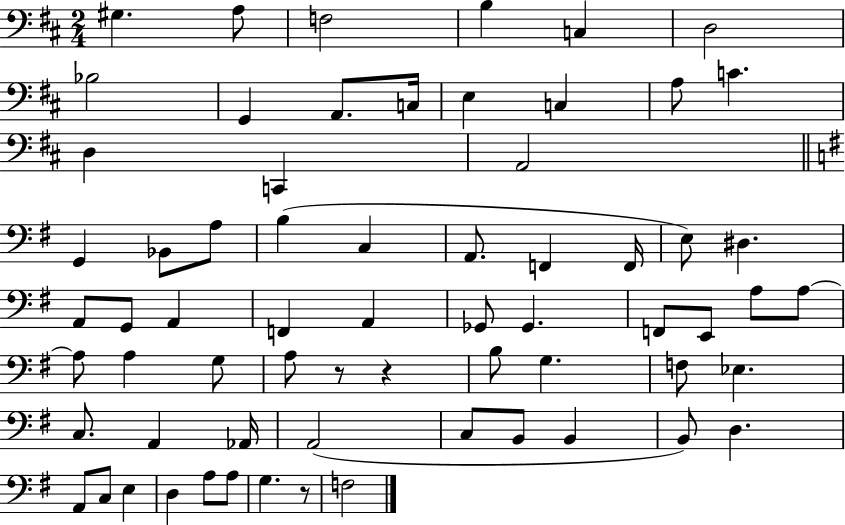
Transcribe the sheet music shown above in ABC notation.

X:1
T:
M:2/4
L:1/8
K:D clef=bass
^G,3 A, | =F,4 | B,2 =C,2 | D,4 |
_B,4 | G,,2 A,,3/2 =C,/2 | E,2 =C,2 | A, =C3 |
D,2 =C,,2 | A,,4 ||
K:G clef=bass
G,,2 _B,, A, | (B,2 C,2 | A,,3/2 =F,,2 =F,,/2 | E,) ^D,3 |
A,, G,, A,,2 | =F,,2 A,,2 | _G,, _G,,3 | =F,, E,, A, A,- |
A, A,2 G, | A, z z2 | B, G,3 | =F, _E,3 |
C,3/2 A,,2 _A,,/2 | (A,,4 | C, B,, B,,2 | B,,) D,3 |
A,, C, E,2 | D,2 A, A, | G,3 z | =F,4 |]